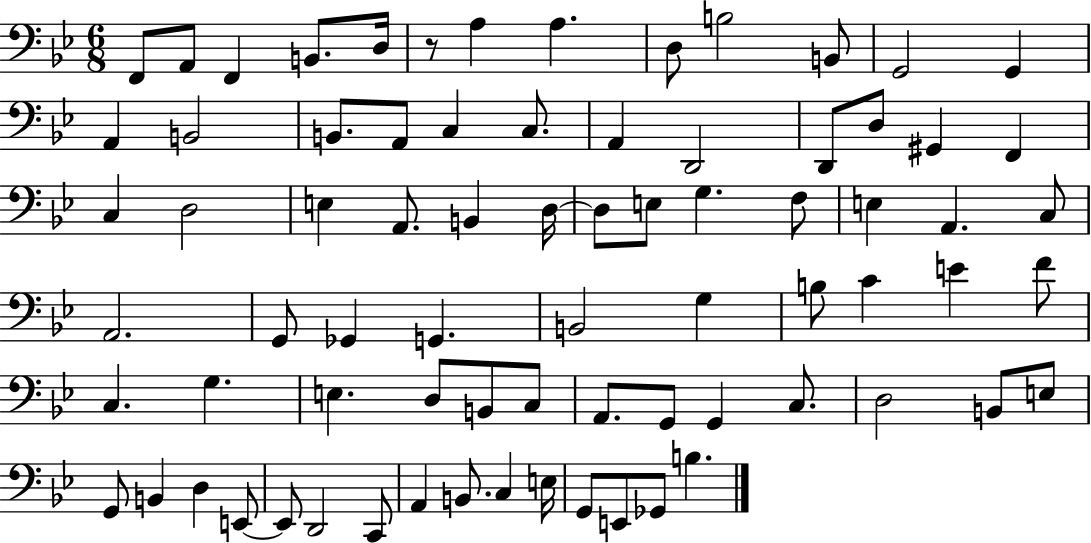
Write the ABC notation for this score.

X:1
T:
M:6/8
L:1/8
K:Bb clef=bass
F,, A,, F,,2 =B,,3/2 D,/2 | z A,2 A,3 | D, =B,4 =B,, | G,,4 G,,2 |
A,,2 =B,,4 | =B,,3/2 A,, C,2 C,3/2 | A,,2 D,,4 | D,, D, ^G,,2 F,,2 |
C,2 D,4 | =E,2 A,,3/2 =B,,2 D,/2- | D, =E, G,3 F, | =E,2 A,,3 C, |
A,,6 | G,, _G,,2 =G,,3 | =B,,4 G,2 | =B, C2 =E2 F |
C,3 G,3 | =E,3 D, =B,, C, | A,,3/2 G,, G,,2 C,3/2 | D,4 =B,, =E, |
G,, =B,,2 D,2 =E,,- | =E,, D,,4 C,, | A,,2 =B,,3/2 C,2 =E,/2 | G,, =E,, _G,, =B,3 |]